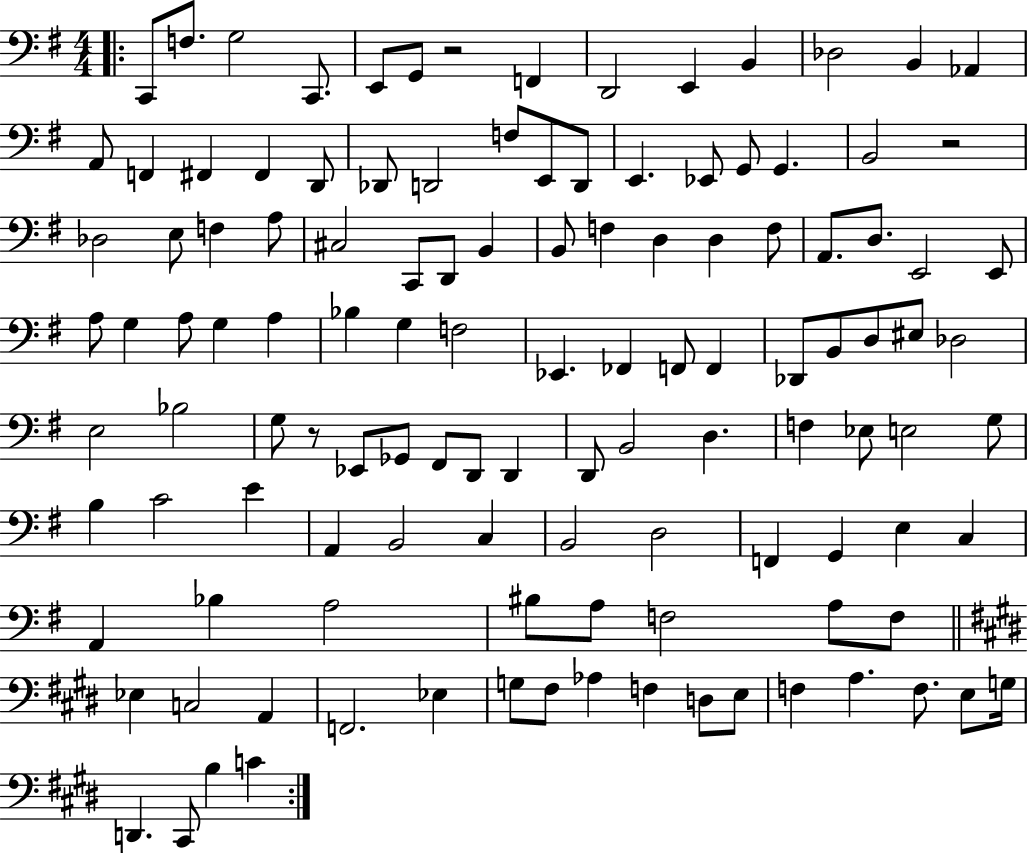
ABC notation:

X:1
T:
M:4/4
L:1/8
K:G clef=bass
|: C,, =F,3/2 G,4 C,,3/2 | E,, G,, z4 =F,,2 | D,,4 E,,2 B,,2 | _D,4 B,,2 _A,,2 |
A,, =F,,2 ^F,,2 ^F,,2 D,, | _D,, =D,,4 =F, E,, =D,, | E,,3 _E,, G,, G,,3 | B,,4 z4 |
_D,4 E, =F,2 A, | ^C,4 =C,, D,, B,,2 | B,, =F,2 D,2 D,2 =F, | A,,3/2 D,3/2 E,,4 E,, |
A, G,2 A, G,2 A,2 | _B,2 G,2 =F,4 | _E,,3 _F,,2 =F,, =F,,2 | _D,, B,, =D, ^E, _D,4 |
E,4 _B,4 | G, z _E,, _G,, F,, D,, D,,2 | D,, B,,4 D,3 | =F,2 _E, =E,4 G, |
B,2 C4 E2 | A,,2 B,,4 C,2 | B,,4 D,4 | =F,,2 G,,2 E,2 C,2 |
A,,2 _B,2 A,4 | ^B, A, =F,4 A, =F, ||
K:E clef=bass
_E,2 =C,4 A,,2 | =F,,6 _E,2 | =G, F, _A,2 =F,2 =D, E, | =F,2 A,3 =F,3/2 E, =G,/2 |
=D,,3 C,, B,2 =C2 :|